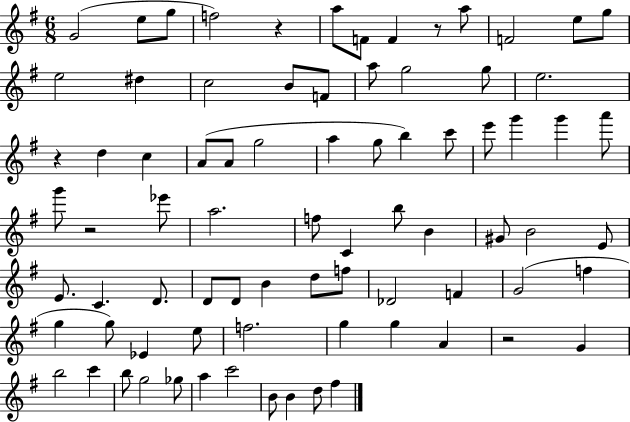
G4/h E5/e G5/e F5/h R/q A5/e F4/e F4/q R/e A5/e F4/h E5/e G5/e E5/h D#5/q C5/h B4/e F4/e A5/e G5/h G5/e E5/h. R/q D5/q C5/q A4/e A4/e G5/h A5/q G5/e B5/q C6/e E6/e G6/q G6/q A6/e G6/e R/h Eb6/e A5/h. F5/e C4/q B5/e B4/q G#4/e B4/h E4/e E4/e. C4/q. D4/e. D4/e D4/e B4/q D5/e F5/e Db4/h F4/q G4/h F5/q G5/q G5/e Eb4/q E5/e F5/h. G5/q G5/q A4/q R/h G4/q B5/h C6/q B5/e G5/h Gb5/e A5/q C6/h B4/e B4/q D5/e F#5/q